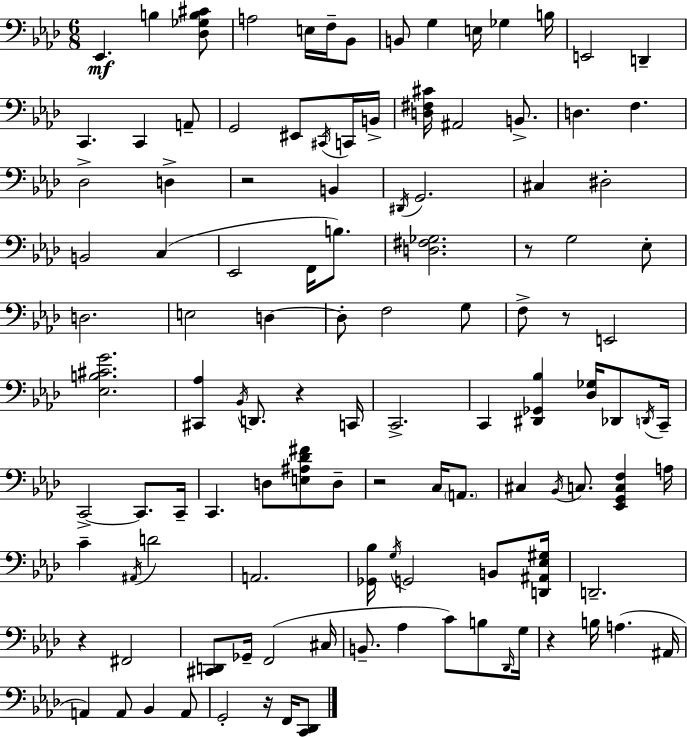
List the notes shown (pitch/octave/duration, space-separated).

Eb2/q. B3/q [Db3,Gb3,B3,C#4]/e A3/h E3/s F3/s Bb2/e B2/e G3/q E3/s Gb3/q B3/s E2/h D2/q C2/q. C2/q A2/e G2/h E#2/e {C#2/s} C2/s B2/s [D3,F#3,C#4]/s A#2/h B2/e. D3/q. F3/q. Db3/h D3/q R/h B2/q {D#2/s} G2/h. C#3/q D#3/h B2/h C3/q Eb2/h F2/s B3/e. [D3,F#3,Gb3]/h. R/e G3/h Eb3/e D3/h. E3/h D3/q D3/e F3/h G3/e F3/e R/e E2/h [Eb3,B3,C#4,G4]/h. [C#2,Ab3]/q {Bb2/s} D2/e. R/q C2/s C2/h. C2/q [D#2,Gb2,Bb3]/q [Db3,Gb3]/s Db2/e {D2/s} C2/s C2/h C2/e. C2/s C2/q. D3/e [E3,A#3,Db4,F#4]/e D3/e R/h C3/s A2/e. C#3/q {Bb2/s} C3/e. [Eb2,G2,C3,F3]/q A3/s C4/q {A#2/s} D4/h A2/h. [Gb2,Bb3]/s {G3/s} G2/h B2/e [D2,A#2,Eb3,G#3]/s D2/h. R/q F#2/h [C#2,D2]/e Gb2/s F2/h C#3/s B2/e. Ab3/q C4/e B3/e {Db2/s} G3/s R/q B3/s A3/q. A#2/s A2/q A2/e Bb2/q A2/e G2/h R/s F2/s [C2,Db2]/e